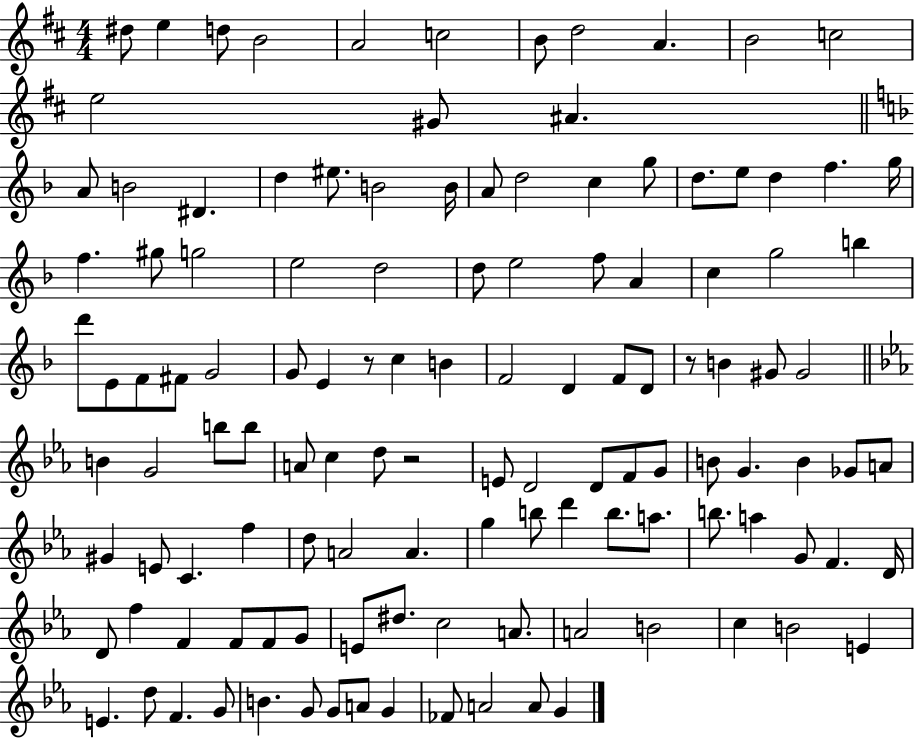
X:1
T:
M:4/4
L:1/8
K:D
^d e2 =d B4 | A4 =c4 | B d4 A3 | B4 =c4 |
e4 ^G ^A3 ||
K:Dm
A =B4 ^D3 | d2 ^e3/2 =B4 =B/2 | A d4 c2 g | d3/2 e d2 f3 g/2 |
f3 ^g =g4 | e4 d4 | d e4 f A2 | c2 g4 =b2 |
d' E F ^F G4 | G E2 z c2 =B2 | F4 D2 F D | z =B2 ^G ^G4 ||
K:Eb
=B2 G4 =b =b | =A c2 d z4 | =E D4 D F G | =B G3 =B2 _G =A |
^G2 =E C3 f2 | d =A4 =A3 | g2 =b d'2 =b3/2 =a3/2 | =b3/2 =a2 G F3 D/2 |
D f2 F2 F F G | =E ^d3/2 c4 =A3/2 | =A4 =B4 | c2 =B4 =E2 |
=E3 d F3 G | =B3 G G =A G2 | _F =A4 =A G2 |]